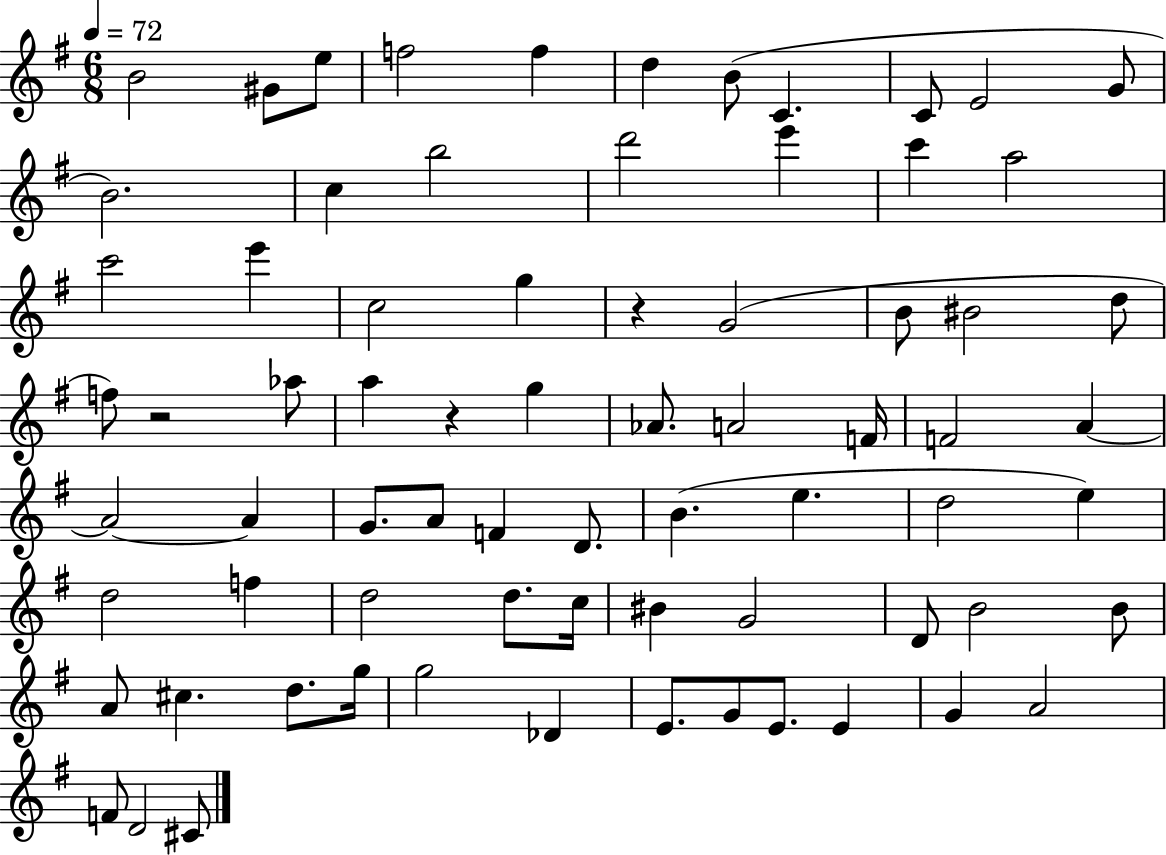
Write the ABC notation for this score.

X:1
T:
M:6/8
L:1/8
Q:1/4=72
K:G
B4 ^G e | =f4 =f2 | d2 (B C3 | C E4 G |
B6) | c2 b4 | d'4 e'2 | c'2 a4 |
c'4 e'2 | c4 g2 | z2 (G4 | B ^B4 d |
=f) z4 _a | a2 z2 g2 | _A3/2 =A4 =F/2 | =F4 A2- |
A4- A2 | G3/2 A =F2 D3/2 | (B3 e3 | d4 e2) |
d4 =f2 | d4 d3/2 c/2 | ^B2 G4 | D B4 B |
A ^c3 d3/2 g/2 | g4 _D2 | E3/2 G E3/2 E2 | G2 A4 |
=F D4 ^C |]